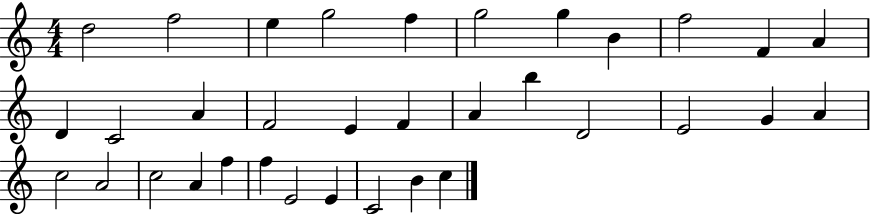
D5/h F5/h E5/q G5/h F5/q G5/h G5/q B4/q F5/h F4/q A4/q D4/q C4/h A4/q F4/h E4/q F4/q A4/q B5/q D4/h E4/h G4/q A4/q C5/h A4/h C5/h A4/q F5/q F5/q E4/h E4/q C4/h B4/q C5/q